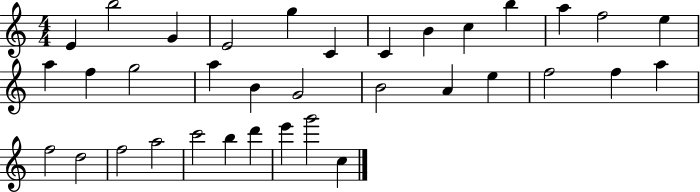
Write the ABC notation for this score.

X:1
T:
M:4/4
L:1/8
K:C
E2 b4 G2 | E4 g2 C2 | C2 B2 c2 b2 | a2 f4 e2 |
a2 f2 g4 | a2 B2 G4 | B4 A2 e2 | f4 f2 a2 |
f4 d4 | f4 a4 | c'4 b2 d'2 | e'2 g'4 c2 |]